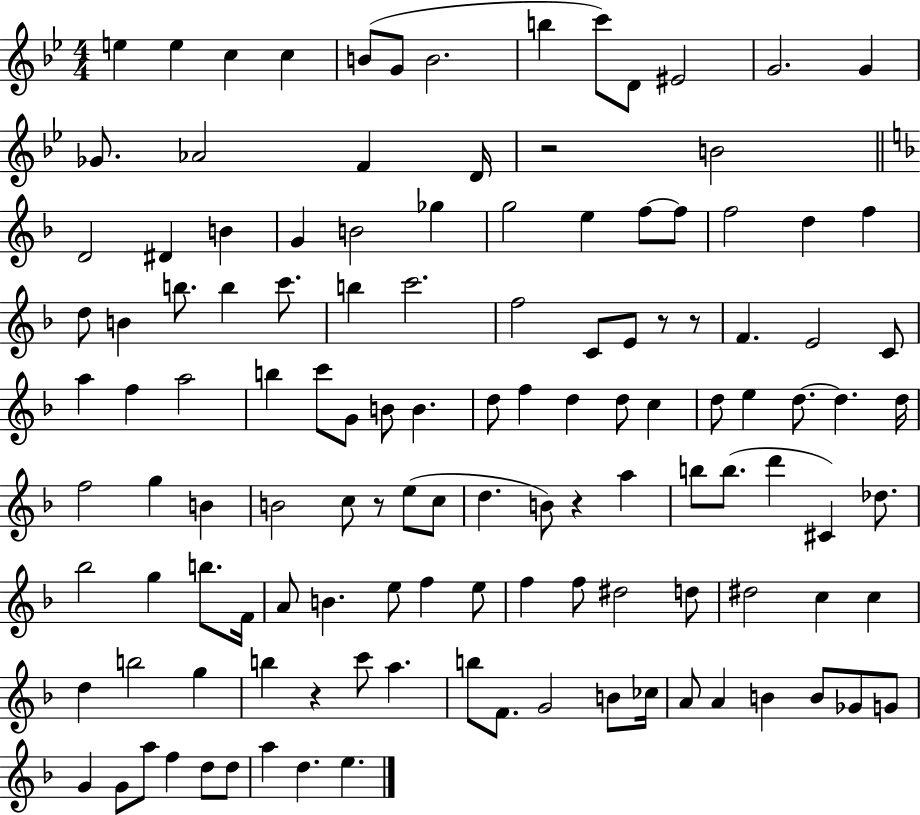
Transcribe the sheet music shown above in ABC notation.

X:1
T:
M:4/4
L:1/8
K:Bb
=e2 =e2 c2 c2 | (=B G =B6 | =b2 c') D ^E4 | G6 G2 |
_G3/2 _A4 F2 D/2 | z4 =B4 ||
K:Dm
D4 ^D2 =B2 | G2 =B4 _g2 | g4 e2 f- f | f4 d2 f2 |
d =B2 =b3/2 =b2 c'3/2 | =b2 c'6 | f4 C E z z | F3 E4 C |
a2 f2 a4 | =b2 c' G =B =B3 | d f2 d2 d c2 | d e2 d3/2- d3 d/2 |
f4 g2 =B2 | =B4 c z (e c | d3 =B) z2 a2 | =b (=b3/2 d'2 ^C2) _d3/2 |
b4 g2 =b3/2 F/2 | A =B3 e f2 e | f2 f ^d4 =d | ^d4 c2 c2 |
d2 =b4 g2 | =b2 z2 c' a3 | =b F3/2 G4 =B _c/2 | A A2 =B2 =B _G =G |
G2 G a f2 d d | a2 d3 e3 |]